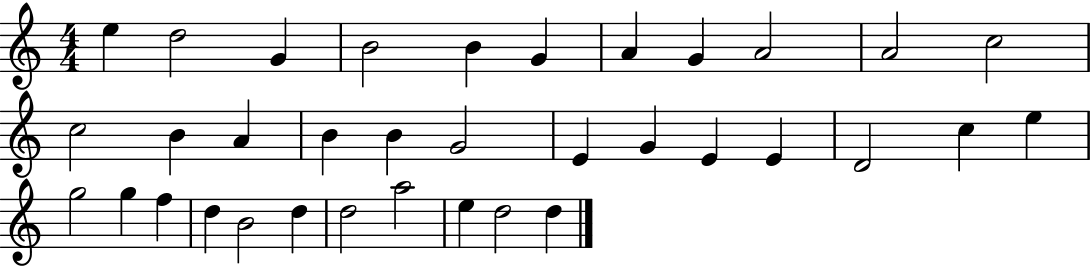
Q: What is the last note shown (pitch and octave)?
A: D5